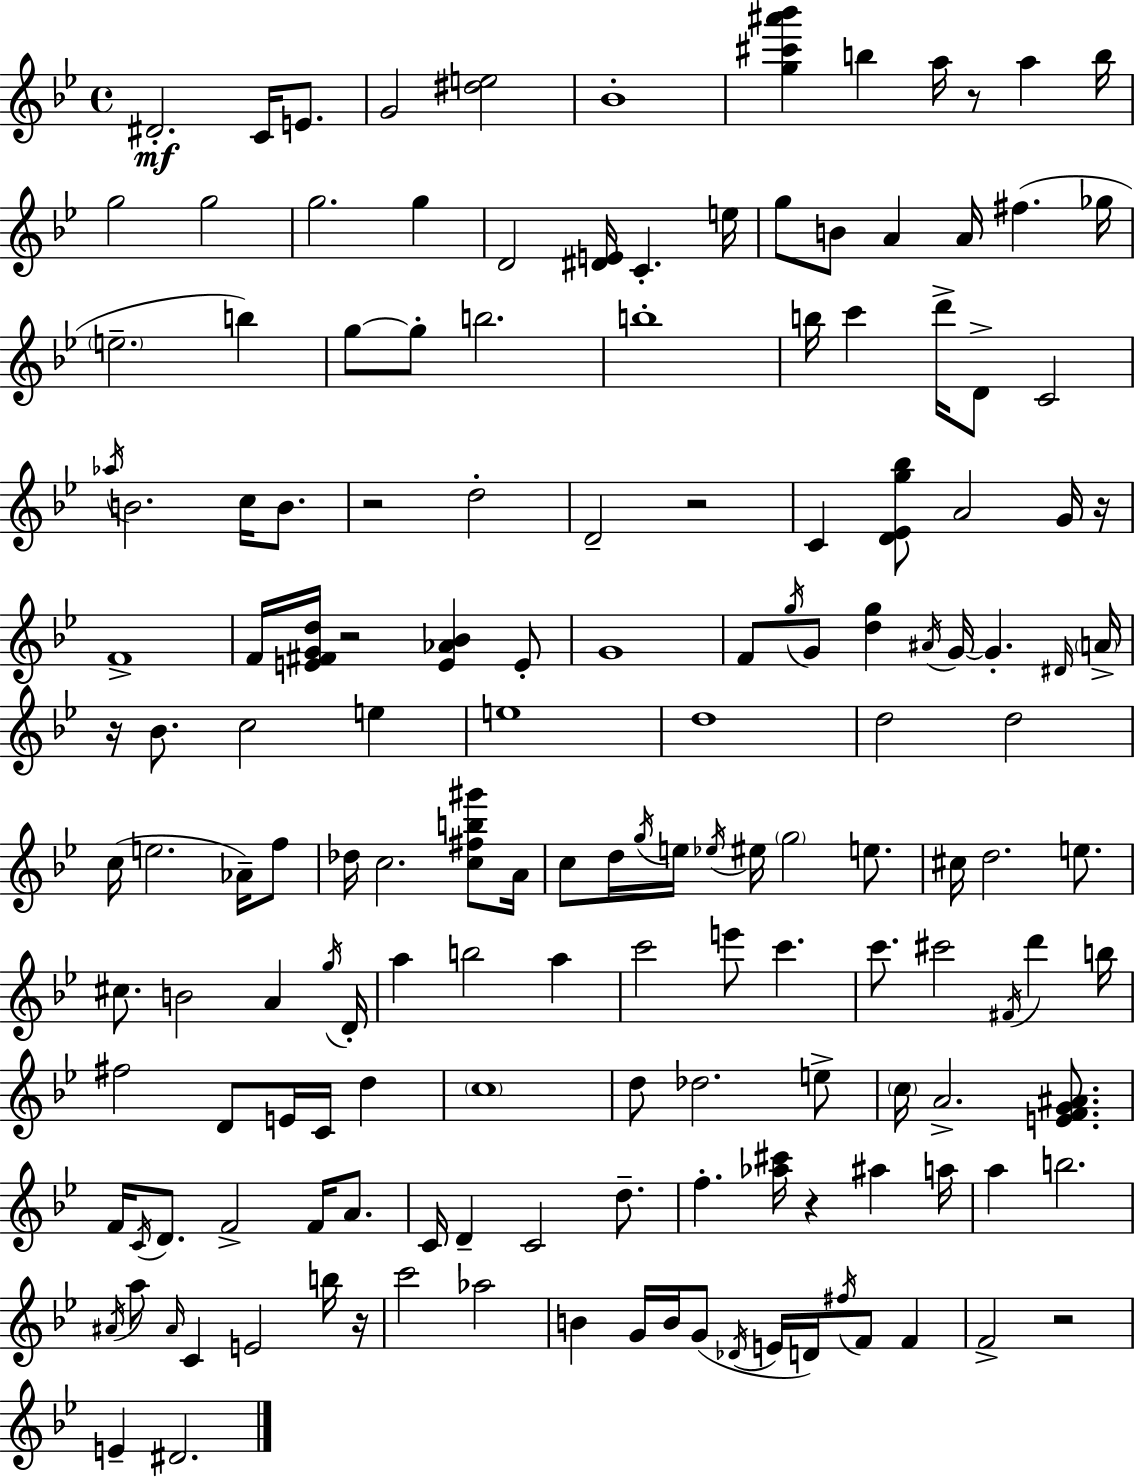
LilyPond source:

{
  \clef treble
  \time 4/4
  \defaultTimeSignature
  \key bes \major
  dis'2.-.\mf c'16 e'8. | g'2 <dis'' e''>2 | bes'1-. | <g'' cis''' ais''' bes'''>4 b''4 a''16 r8 a''4 b''16 | \break g''2 g''2 | g''2. g''4 | d'2 <dis' e'>16 c'4.-. e''16 | g''8 b'8 a'4 a'16 fis''4.( ges''16 | \break \parenthesize e''2.-- b''4) | g''8~ g''8-. b''2. | b''1-. | b''16 c'''4 d'''16-> d'8-> c'2 | \break \acciaccatura { aes''16 } b'2. c''16 b'8. | r2 d''2-. | d'2-- r2 | c'4 <d' ees' g'' bes''>8 a'2 g'16 r16 | \break f'1-> | f'16 <e' fis' g' d''>16 r2 <e' aes' bes'>4 e'8-. | g'1 | f'8 \acciaccatura { g''16 } g'8 <d'' g''>4 \acciaccatura { ais'16 } g'16~ g'4.-. \grace { dis'16 } \parenthesize a'16-> | \break r16 bes'8. c''2 e''4 | e''1 | d''1 | d''2 d''2 | \break c''16( e''2. aes'16--) f''8 | des''16 c''2. <c'' fis'' b'' gis'''>8 a'16 | c''8 d''16 \acciaccatura { g''16 } e''16 \acciaccatura { ees''16 } eis''16 \parenthesize g''2 e''8. | cis''16 d''2. e''8. | \break cis''8. b'2 a'4 \acciaccatura { g''16 } d'16-. | a''4 b''2 a''4 | c'''2 e'''8 c'''4. | c'''8. cis'''2 \acciaccatura { fis'16 } d'''4 b''16 | \break fis''2 d'8 e'16 c'16 d''4 | \parenthesize c''1 | d''8 des''2. e''8-> | \parenthesize c''16 a'2.-> <e' f' g' ais'>8. | \break f'16 \acciaccatura { c'16 } d'8. f'2-> f'16 a'8. | c'16 d'4-- c'2 d''8.-- | f''4.-. <aes'' cis'''>16 r4 ais''4 a''16 | a''4 b''2. | \break \acciaccatura { ais'16 } a''8 \grace { ais'16 } c'4 e'2 b''16 r16 | c'''2 aes''2 | b'4 g'16 b'16 g'8( \acciaccatura { des'16 } e'16 d'16) \acciaccatura { fis''16 } f'8 f'4 | f'2-> r2 | \break e'4-- dis'2. | \bar "|."
}